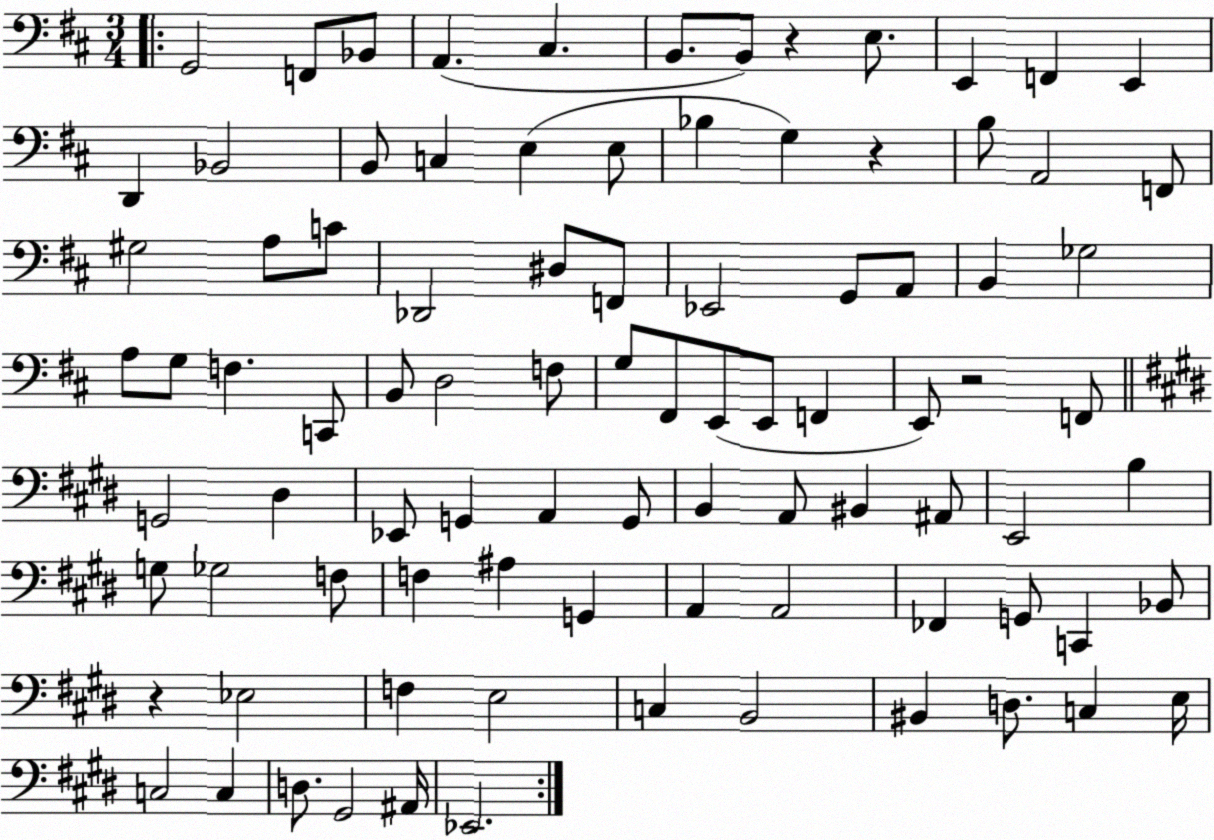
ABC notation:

X:1
T:
M:3/4
L:1/8
K:D clef=bass
|: G,,4 =F,, _B,, | (A,,3 C,3 | B,,3/2 B,,) z2 E,3/2 | E,,2 =F,,2 E,,2 |
D,,2 _B,,4 | B,, =C,2 (E,2 E, | _B,2 G,2) z2 | B, A,,4 =F,, |
^G,4 A, =C | _D,,4 ^D, =F,, | _E,,4 G,, A,, | B,,2 _G,4 |
A, G, =F,3 =C,, | B,, D,4 =F, | G, F,, (E,, E,, =F,,2 | E,,) z4 =F,, ||
K:E clef=bass
=G,,4 D,2 | _E,, =G,,2 A,,2 =G,, | B,,2 A,, ^B,,2 ^A,, | E,,4 B,2 |
=G, _G,4 =F, | =F,2 ^A,2 =G,,2 | A,,2 A,,4 | _F,,2 =G,, =C,,2 _B,, |
z2 _E,4 | =F,2 E,4 | =C,2 B,,4 | ^B,,2 =D,3/2 =C,2 E,/2 |
=C,4 =C,2 | =D,3/2 G,,4 ^A,,/2 | _E,,6 :|